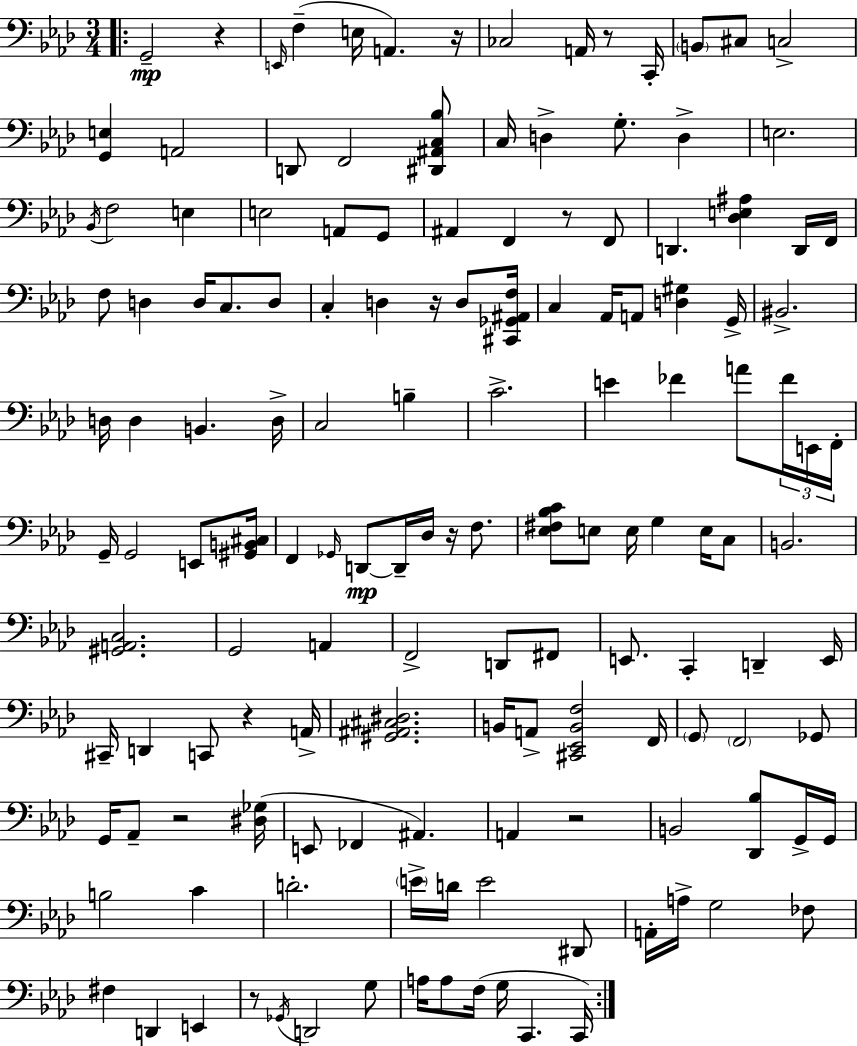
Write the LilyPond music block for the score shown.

{
  \clef bass
  \numericTimeSignature
  \time 3/4
  \key aes \major
  \repeat volta 2 { \bar ".|:" g,2--\mp r4 | \grace { e,16 }( f4-- e16 a,4.) r16 | ces2 a,16 r8 c,16-. | \parenthesize b,8 cis8 c2-> | \break <g, e>4 a,2 | d,8 f,2 <dis, ais, c bes>8 | c16 d4-> g8.-. d4-> | e2. | \break \acciaccatura { bes,16 } f2 e4 | e2 a,8 g,8 | ais,4 f,4 r8 f,8 | d,4. <des e ais>4 d,16 f,16 | \break f8 d4 d16 c8. d8 | c4-. d4 r16 d8 <cis, ges, ais, f>16 | c4 aes,16 a,8 <d gis>4 g,16-> | bis,2.-> | \break d16 d4 b,4. d16-> | c2 b4-- | c'2.-> | e'4 fes'4 a'8 \tuplet 3/2 { fes'16 e,16 f,16-. } | \break g,16-- g,2 e,8 <gis, b, cis>16 | f,4 \grace { ges,16 }\mp d,8~ d,16-- des16 r16 f8. | <ees fis bes c'>8 e8 e16 g4 e16 c8 | b,2. | \break <gis, a, c>2. | g,2 a,4 | f,2-> d,8 fis,8 | e,8. c,4-. d,4-- e,16 | \break cis,16-- d,4 c,8 r4 a,16-> | <gis, ais, cis dis>2. | b,16 a,8-> <cis, ees, b, f>2 f,16 | \parenthesize g,8 \parenthesize f,2 ges,8 | \break g,16 aes,8-- r2 <dis ges>16( | e,8 fes,4 ais,4.) | a,4 r2 | b,2 <des, bes>8 g,16-> g,16 | \break b2 c'4 | d'2.-. | \parenthesize e'16-> d'16 e'2 dis,8 | a,16-. a16-> g2 fes8 | \break fis4 d,4 e,4 | r8 \acciaccatura { ges,16 } d,2 g8 | a16 a8 f16( g16 c,4. c,16) | }
}